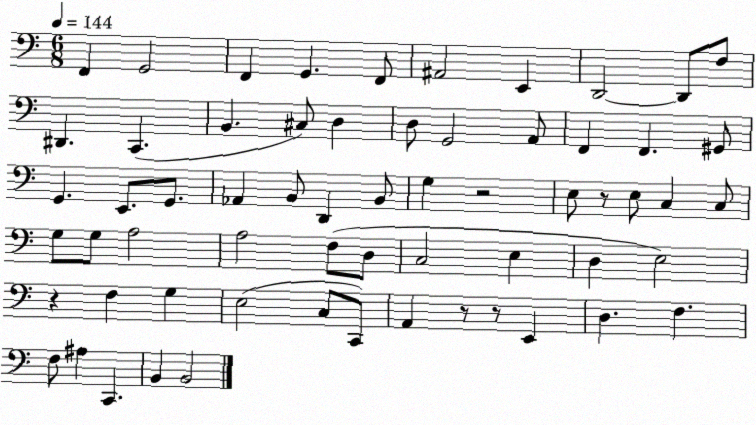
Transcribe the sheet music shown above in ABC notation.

X:1
T:
M:6/8
L:1/8
Q:1/4=144
K:C clef=bass
F,,2 G,,4 | F,,2 G,,3 F,, | ^A,,4 E,,2 | D,,4- D,, F, |
^D,,3 (C,,3 | B,,3 ^C,) D,2 | D, G,,4 A,, | F,,2 F,,3 ^G,, |
G,,3 E,,3/2 G,,3/2 | _A,,2 B,, D,,2 B,, | G,2 z4 | E, z E, C,2 C, |
G, G, A,4 | A,4 (F, D, | C,4 E,2 | D,2 E,4) |
z2 F,2 G,2 | (E,4 C, C,,) | A,,2 z z E,,2 | D,3 F,3 |
F, ^A,2 C,,3 | B,,2 B,,4 |]